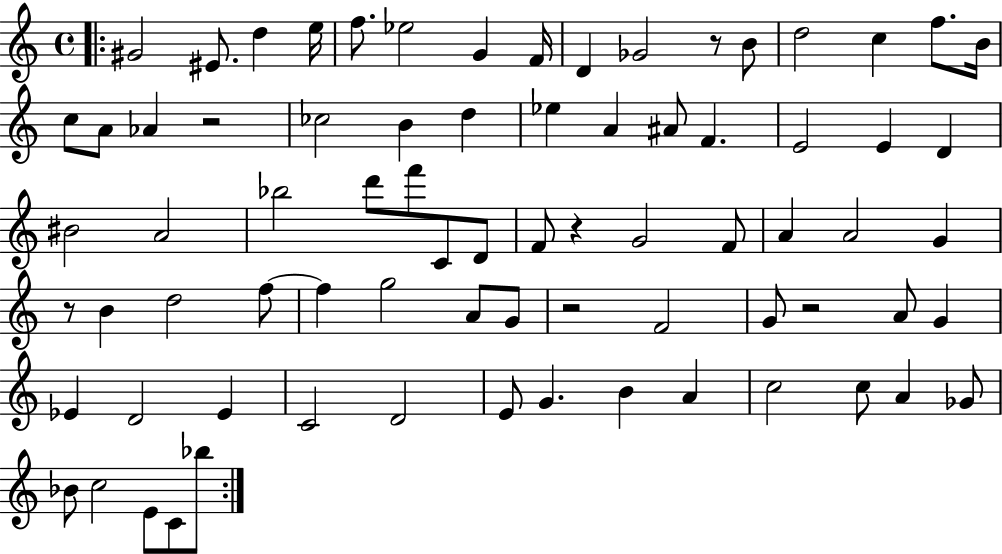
{
  \clef treble
  \time 4/4
  \defaultTimeSignature
  \key c \major
  \repeat volta 2 { \bar ".|:" gis'2 eis'8. d''4 e''16 | f''8. ees''2 g'4 f'16 | d'4 ges'2 r8 b'8 | d''2 c''4 f''8. b'16 | \break c''8 a'8 aes'4 r2 | ces''2 b'4 d''4 | ees''4 a'4 ais'8 f'4. | e'2 e'4 d'4 | \break bis'2 a'2 | bes''2 d'''8 f'''8 c'8 d'8 | f'8 r4 g'2 f'8 | a'4 a'2 g'4 | \break r8 b'4 d''2 f''8~ | f''4 g''2 a'8 g'8 | r2 f'2 | g'8 r2 a'8 g'4 | \break ees'4 d'2 ees'4 | c'2 d'2 | e'8 g'4. b'4 a'4 | c''2 c''8 a'4 ges'8 | \break bes'8 c''2 e'8 c'8 bes''8 | }
}